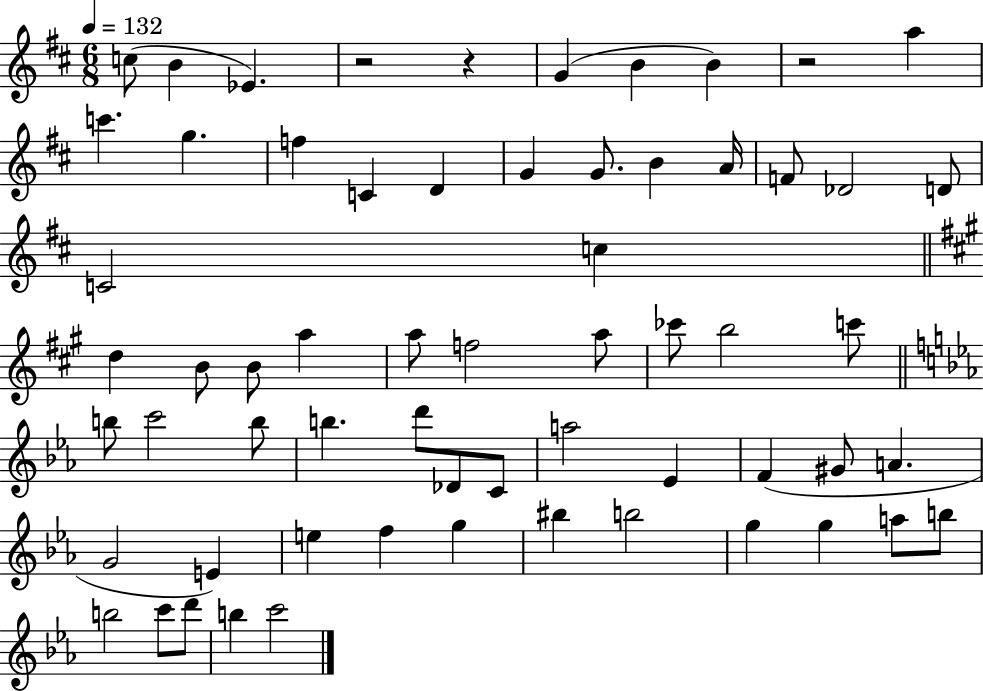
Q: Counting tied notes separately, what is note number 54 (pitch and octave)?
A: B5